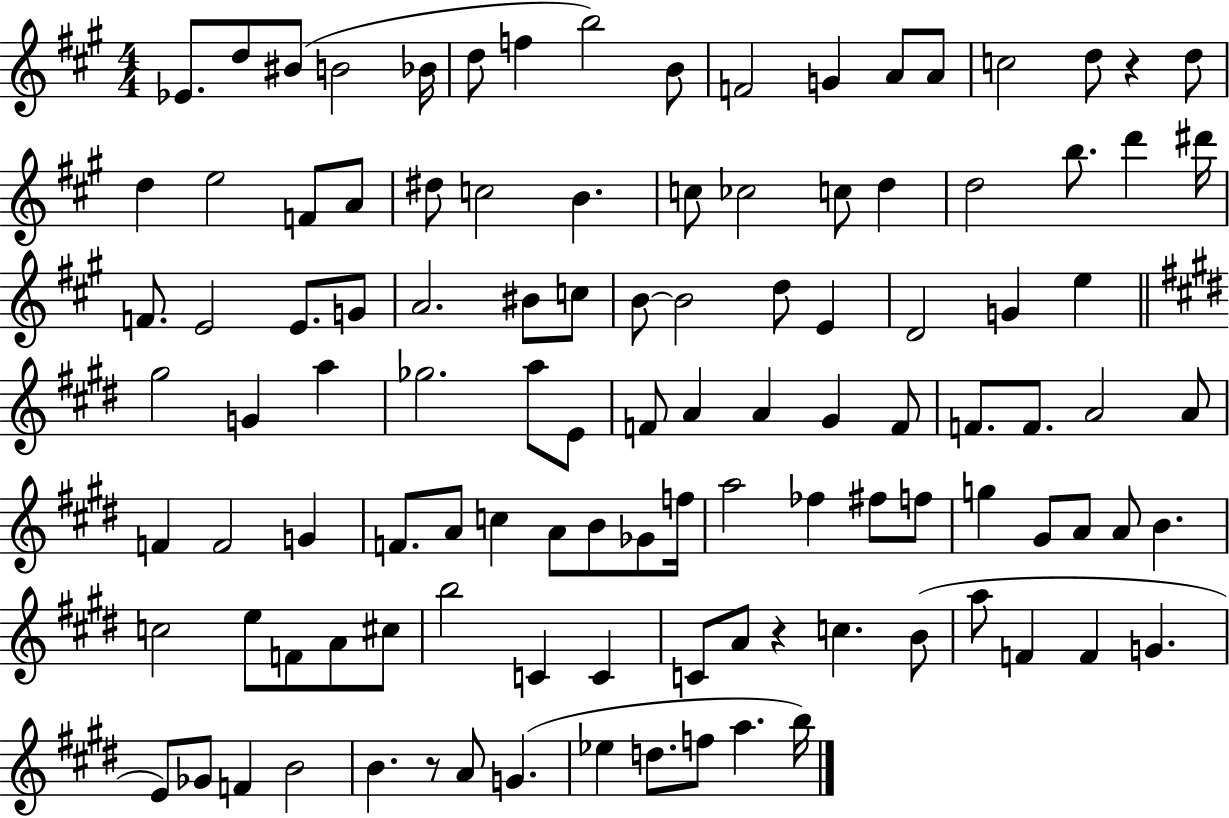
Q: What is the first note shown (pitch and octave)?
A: Eb4